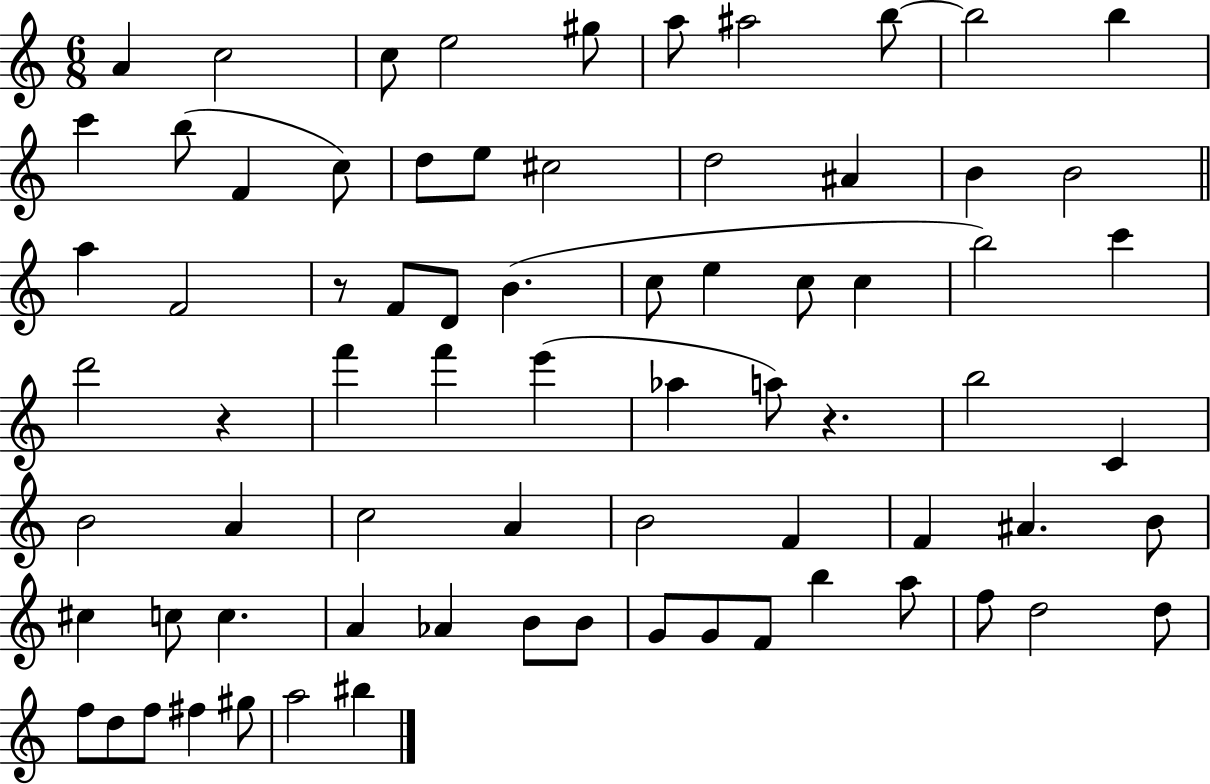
A4/q C5/h C5/e E5/h G#5/e A5/e A#5/h B5/e B5/h B5/q C6/q B5/e F4/q C5/e D5/e E5/e C#5/h D5/h A#4/q B4/q B4/h A5/q F4/h R/e F4/e D4/e B4/q. C5/e E5/q C5/e C5/q B5/h C6/q D6/h R/q F6/q F6/q E6/q Ab5/q A5/e R/q. B5/h C4/q B4/h A4/q C5/h A4/q B4/h F4/q F4/q A#4/q. B4/e C#5/q C5/e C5/q. A4/q Ab4/q B4/e B4/e G4/e G4/e F4/e B5/q A5/e F5/e D5/h D5/e F5/e D5/e F5/e F#5/q G#5/e A5/h B#5/q